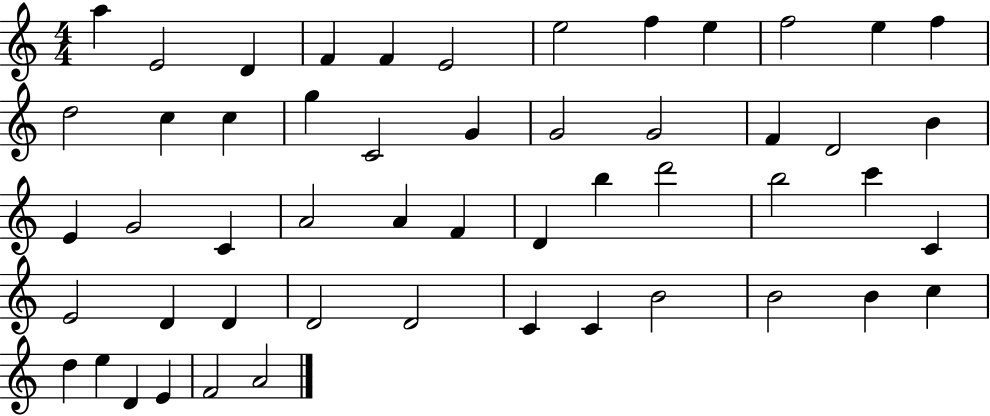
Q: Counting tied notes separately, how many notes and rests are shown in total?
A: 52